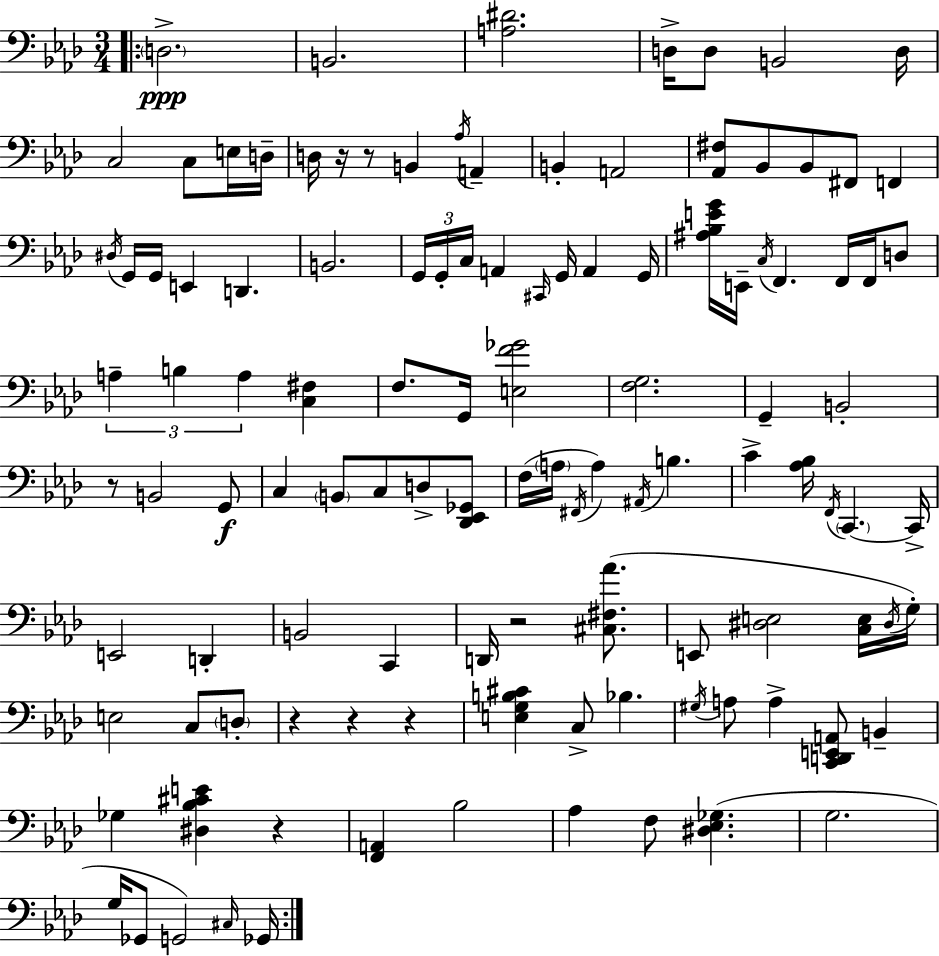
{
  \clef bass
  \numericTimeSignature
  \time 3/4
  \key aes \major
  \repeat volta 2 { \bar ".|:" \parenthesize d2.->\ppp | b,2. | <a dis'>2. | d16-> d8 b,2 d16 | \break c2 c8 e16 d16-- | d16 r16 r8 b,4 \acciaccatura { aes16 } a,4-- | b,4-. a,2 | <aes, fis>8 bes,8 bes,8 fis,8 f,4 | \break \acciaccatura { dis16 } g,16 g,16 e,4 d,4. | b,2. | \tuplet 3/2 { g,16 g,16-. c16 } a,4 \grace { cis,16 } g,16 a,4 g,16 | <ais bes e' g'>16 e,16-- \acciaccatura { c16 } f,4. f,16 f,16 d8 | \break \tuplet 3/2 { a4-- b4 a4 } <c fis>4 | f8. g,16 <e f' ges'>2 | <f g>2. | g,4-- b,2-. | \break r8 b,2 g,8\f | c4 \parenthesize b,8 c8 d8-> <des, ees, ges,>8 | f16( \parenthesize a16 \acciaccatura { fis,16 }) a4 \acciaccatura { ais,16 } b4. | c'4-> <aes bes>16 \acciaccatura { f,16 } \parenthesize c,4.~ c,16-> | \break e,2 d,4-. | b,2 c,4 | d,16 r2 <cis fis aes'>8.( | e,8 <dis e>2 <c e>16 \acciaccatura { dis16 } g16-.) | \break e2 c8 \parenthesize d8-. | r4 r4 r4 | <e g b cis'>4 c8-> bes4. | \acciaccatura { gis16 } a8 a4-> <c, d, e, a,>8 b,4-- | \break ges4 <dis bes cis' e'>4 r4 | <f, a,>4 bes2 | aes4 f8 <dis ees ges>4.( | g2. | \break g16 ges,8 g,2) \grace { cis16 } ges,16 | }
}